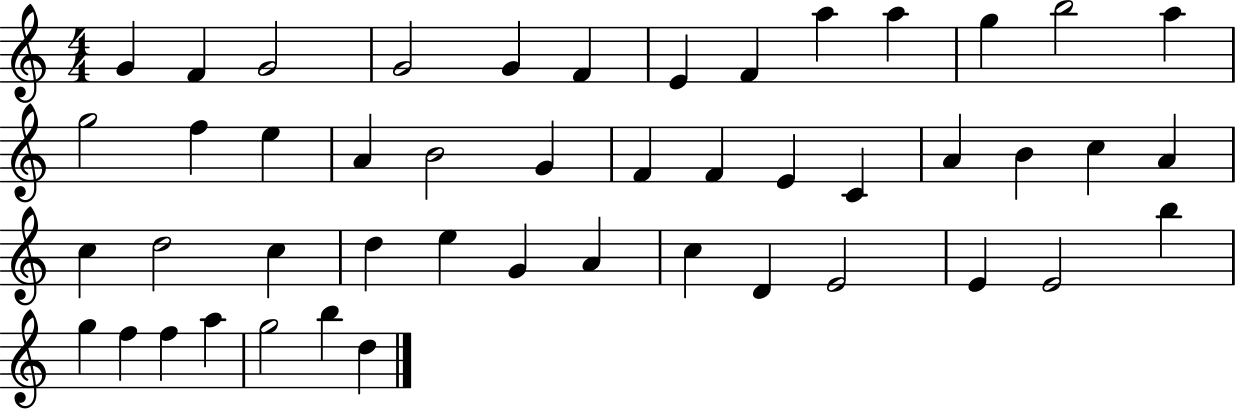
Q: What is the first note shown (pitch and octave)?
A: G4